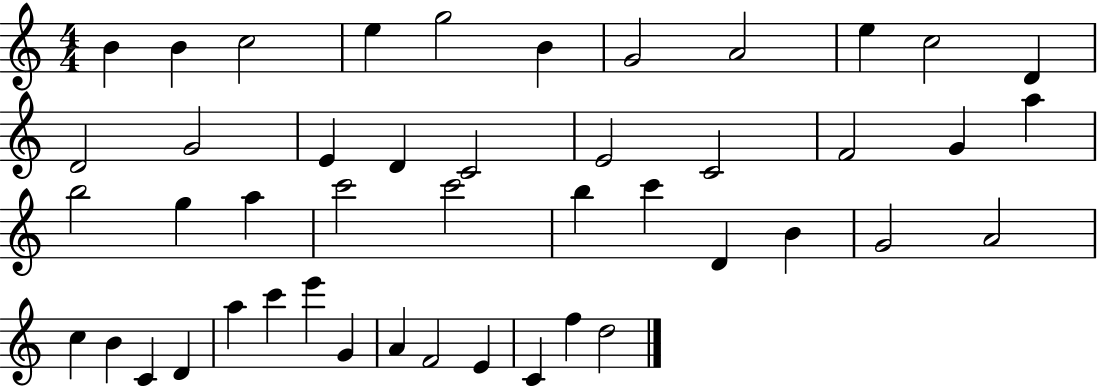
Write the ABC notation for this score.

X:1
T:
M:4/4
L:1/8
K:C
B2 B2 c4 | e2 g4 B2 | G4 A4 | e2 c4 D2 |
D4 G4 | E2 D2 C4 | E4 C4 | F4 G2 a2 |
b4 g2 a2 | c'4 c'4 | b2 c'2 D2 B2 | G4 A4 |
c2 B2 C2 D2 | a2 c'2 e'2 G2 | A2 F4 E2 | C2 f2 d4 |]